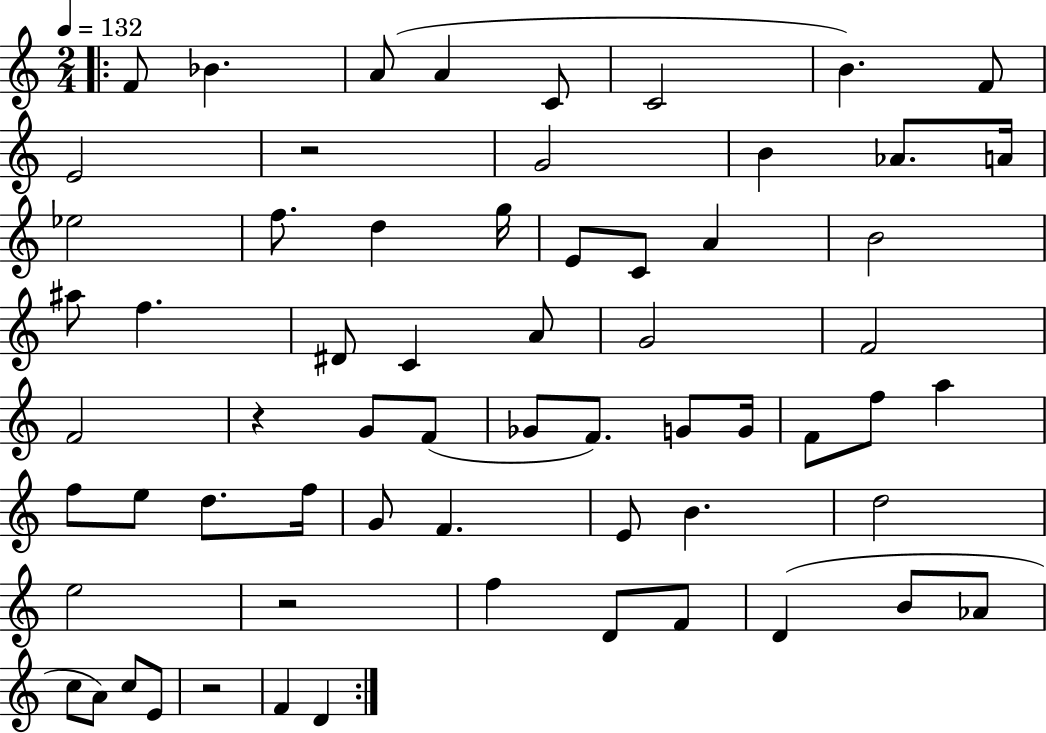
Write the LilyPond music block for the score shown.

{
  \clef treble
  \numericTimeSignature
  \time 2/4
  \key c \major
  \tempo 4 = 132
  \repeat volta 2 { \bar ".|:" f'8 bes'4. | a'8( a'4 c'8 | c'2 | b'4.) f'8 | \break e'2 | r2 | g'2 | b'4 aes'8. a'16 | \break ees''2 | f''8. d''4 g''16 | e'8 c'8 a'4 | b'2 | \break ais''8 f''4. | dis'8 c'4 a'8 | g'2 | f'2 | \break f'2 | r4 g'8 f'8( | ges'8 f'8.) g'8 g'16 | f'8 f''8 a''4 | \break f''8 e''8 d''8. f''16 | g'8 f'4. | e'8 b'4. | d''2 | \break e''2 | r2 | f''4 d'8 f'8 | d'4( b'8 aes'8 | \break c''8 a'8) c''8 e'8 | r2 | f'4 d'4 | }
}